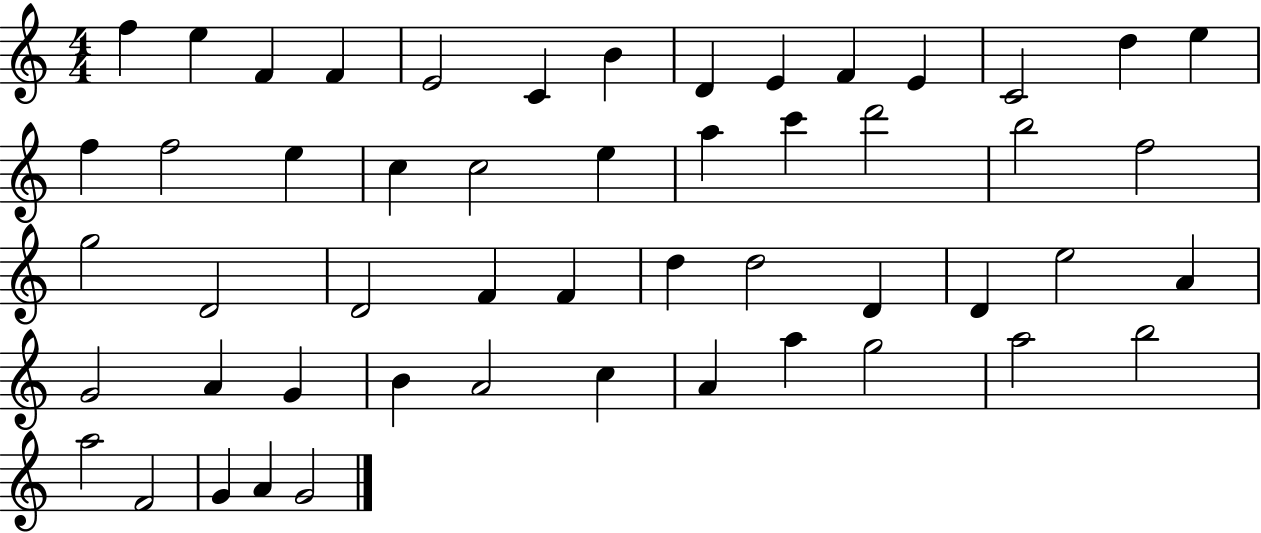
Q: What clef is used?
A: treble